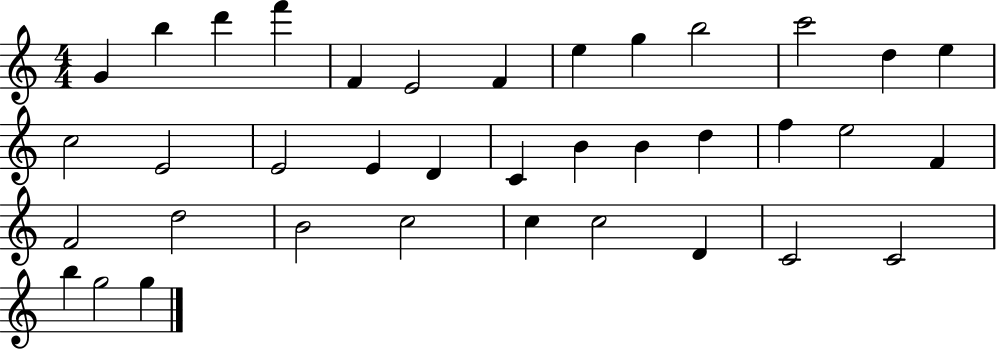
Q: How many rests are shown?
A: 0